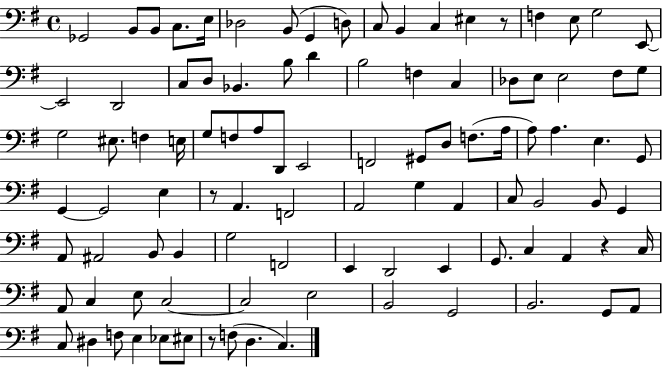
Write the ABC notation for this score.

X:1
T:
M:C
L:1/8
K:G clef=bass
_G,,4 B,, B,, C,3/2 E,/2 | _D,4 (B,, G,,2 =D,) | C, B,,2 C,2 ^E,2 z | =F,2 E, G,4 E,,- |
E,,4 D,,4 | C, D, _B,,3 =B, D2 | B,4 =F,2 C,2 | _D, E, E,4 F, G, |
G,4 ^E,3/2 =F,2 =E,/2 | G, =F, A, D,, E,,4 | =F,,4 ^G,, D, (=F,3/2 A,/2 | A,) A,3 E,3 G,, |
G,,2- G,,4 E,2 | z A,,3 =F,,4 | A,,4 G,2 A,,2 | C, B,,4 B,, G,,2 |
A,, ^A,,4 B,, B,,2 | G,4 =F,,4 | E,,2 D,,4 E,,2 | G,,3/2 C,2 A,,2 z2 C,/2 |
A,, C,2 E, C,4- | C,4 E,4 | B,,4 G,,4 | B,,6 G,, A,, |
C, ^D,2 =F, E,2 _E, ^E, | z (=F, D,3 C,3) |]